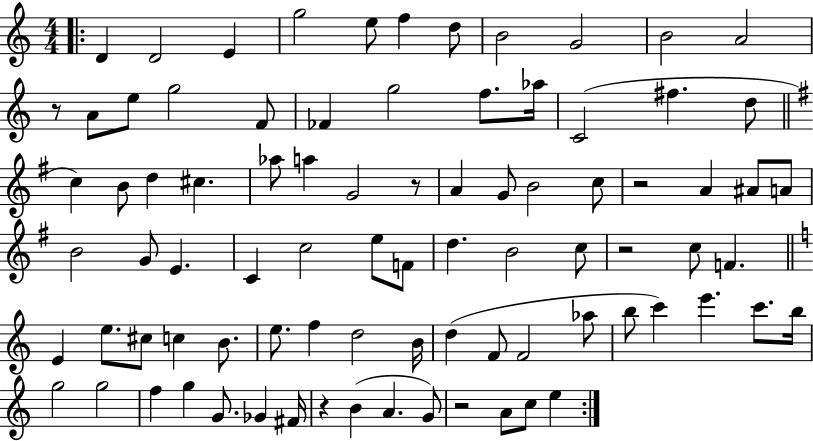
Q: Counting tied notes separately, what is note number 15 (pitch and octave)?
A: F4